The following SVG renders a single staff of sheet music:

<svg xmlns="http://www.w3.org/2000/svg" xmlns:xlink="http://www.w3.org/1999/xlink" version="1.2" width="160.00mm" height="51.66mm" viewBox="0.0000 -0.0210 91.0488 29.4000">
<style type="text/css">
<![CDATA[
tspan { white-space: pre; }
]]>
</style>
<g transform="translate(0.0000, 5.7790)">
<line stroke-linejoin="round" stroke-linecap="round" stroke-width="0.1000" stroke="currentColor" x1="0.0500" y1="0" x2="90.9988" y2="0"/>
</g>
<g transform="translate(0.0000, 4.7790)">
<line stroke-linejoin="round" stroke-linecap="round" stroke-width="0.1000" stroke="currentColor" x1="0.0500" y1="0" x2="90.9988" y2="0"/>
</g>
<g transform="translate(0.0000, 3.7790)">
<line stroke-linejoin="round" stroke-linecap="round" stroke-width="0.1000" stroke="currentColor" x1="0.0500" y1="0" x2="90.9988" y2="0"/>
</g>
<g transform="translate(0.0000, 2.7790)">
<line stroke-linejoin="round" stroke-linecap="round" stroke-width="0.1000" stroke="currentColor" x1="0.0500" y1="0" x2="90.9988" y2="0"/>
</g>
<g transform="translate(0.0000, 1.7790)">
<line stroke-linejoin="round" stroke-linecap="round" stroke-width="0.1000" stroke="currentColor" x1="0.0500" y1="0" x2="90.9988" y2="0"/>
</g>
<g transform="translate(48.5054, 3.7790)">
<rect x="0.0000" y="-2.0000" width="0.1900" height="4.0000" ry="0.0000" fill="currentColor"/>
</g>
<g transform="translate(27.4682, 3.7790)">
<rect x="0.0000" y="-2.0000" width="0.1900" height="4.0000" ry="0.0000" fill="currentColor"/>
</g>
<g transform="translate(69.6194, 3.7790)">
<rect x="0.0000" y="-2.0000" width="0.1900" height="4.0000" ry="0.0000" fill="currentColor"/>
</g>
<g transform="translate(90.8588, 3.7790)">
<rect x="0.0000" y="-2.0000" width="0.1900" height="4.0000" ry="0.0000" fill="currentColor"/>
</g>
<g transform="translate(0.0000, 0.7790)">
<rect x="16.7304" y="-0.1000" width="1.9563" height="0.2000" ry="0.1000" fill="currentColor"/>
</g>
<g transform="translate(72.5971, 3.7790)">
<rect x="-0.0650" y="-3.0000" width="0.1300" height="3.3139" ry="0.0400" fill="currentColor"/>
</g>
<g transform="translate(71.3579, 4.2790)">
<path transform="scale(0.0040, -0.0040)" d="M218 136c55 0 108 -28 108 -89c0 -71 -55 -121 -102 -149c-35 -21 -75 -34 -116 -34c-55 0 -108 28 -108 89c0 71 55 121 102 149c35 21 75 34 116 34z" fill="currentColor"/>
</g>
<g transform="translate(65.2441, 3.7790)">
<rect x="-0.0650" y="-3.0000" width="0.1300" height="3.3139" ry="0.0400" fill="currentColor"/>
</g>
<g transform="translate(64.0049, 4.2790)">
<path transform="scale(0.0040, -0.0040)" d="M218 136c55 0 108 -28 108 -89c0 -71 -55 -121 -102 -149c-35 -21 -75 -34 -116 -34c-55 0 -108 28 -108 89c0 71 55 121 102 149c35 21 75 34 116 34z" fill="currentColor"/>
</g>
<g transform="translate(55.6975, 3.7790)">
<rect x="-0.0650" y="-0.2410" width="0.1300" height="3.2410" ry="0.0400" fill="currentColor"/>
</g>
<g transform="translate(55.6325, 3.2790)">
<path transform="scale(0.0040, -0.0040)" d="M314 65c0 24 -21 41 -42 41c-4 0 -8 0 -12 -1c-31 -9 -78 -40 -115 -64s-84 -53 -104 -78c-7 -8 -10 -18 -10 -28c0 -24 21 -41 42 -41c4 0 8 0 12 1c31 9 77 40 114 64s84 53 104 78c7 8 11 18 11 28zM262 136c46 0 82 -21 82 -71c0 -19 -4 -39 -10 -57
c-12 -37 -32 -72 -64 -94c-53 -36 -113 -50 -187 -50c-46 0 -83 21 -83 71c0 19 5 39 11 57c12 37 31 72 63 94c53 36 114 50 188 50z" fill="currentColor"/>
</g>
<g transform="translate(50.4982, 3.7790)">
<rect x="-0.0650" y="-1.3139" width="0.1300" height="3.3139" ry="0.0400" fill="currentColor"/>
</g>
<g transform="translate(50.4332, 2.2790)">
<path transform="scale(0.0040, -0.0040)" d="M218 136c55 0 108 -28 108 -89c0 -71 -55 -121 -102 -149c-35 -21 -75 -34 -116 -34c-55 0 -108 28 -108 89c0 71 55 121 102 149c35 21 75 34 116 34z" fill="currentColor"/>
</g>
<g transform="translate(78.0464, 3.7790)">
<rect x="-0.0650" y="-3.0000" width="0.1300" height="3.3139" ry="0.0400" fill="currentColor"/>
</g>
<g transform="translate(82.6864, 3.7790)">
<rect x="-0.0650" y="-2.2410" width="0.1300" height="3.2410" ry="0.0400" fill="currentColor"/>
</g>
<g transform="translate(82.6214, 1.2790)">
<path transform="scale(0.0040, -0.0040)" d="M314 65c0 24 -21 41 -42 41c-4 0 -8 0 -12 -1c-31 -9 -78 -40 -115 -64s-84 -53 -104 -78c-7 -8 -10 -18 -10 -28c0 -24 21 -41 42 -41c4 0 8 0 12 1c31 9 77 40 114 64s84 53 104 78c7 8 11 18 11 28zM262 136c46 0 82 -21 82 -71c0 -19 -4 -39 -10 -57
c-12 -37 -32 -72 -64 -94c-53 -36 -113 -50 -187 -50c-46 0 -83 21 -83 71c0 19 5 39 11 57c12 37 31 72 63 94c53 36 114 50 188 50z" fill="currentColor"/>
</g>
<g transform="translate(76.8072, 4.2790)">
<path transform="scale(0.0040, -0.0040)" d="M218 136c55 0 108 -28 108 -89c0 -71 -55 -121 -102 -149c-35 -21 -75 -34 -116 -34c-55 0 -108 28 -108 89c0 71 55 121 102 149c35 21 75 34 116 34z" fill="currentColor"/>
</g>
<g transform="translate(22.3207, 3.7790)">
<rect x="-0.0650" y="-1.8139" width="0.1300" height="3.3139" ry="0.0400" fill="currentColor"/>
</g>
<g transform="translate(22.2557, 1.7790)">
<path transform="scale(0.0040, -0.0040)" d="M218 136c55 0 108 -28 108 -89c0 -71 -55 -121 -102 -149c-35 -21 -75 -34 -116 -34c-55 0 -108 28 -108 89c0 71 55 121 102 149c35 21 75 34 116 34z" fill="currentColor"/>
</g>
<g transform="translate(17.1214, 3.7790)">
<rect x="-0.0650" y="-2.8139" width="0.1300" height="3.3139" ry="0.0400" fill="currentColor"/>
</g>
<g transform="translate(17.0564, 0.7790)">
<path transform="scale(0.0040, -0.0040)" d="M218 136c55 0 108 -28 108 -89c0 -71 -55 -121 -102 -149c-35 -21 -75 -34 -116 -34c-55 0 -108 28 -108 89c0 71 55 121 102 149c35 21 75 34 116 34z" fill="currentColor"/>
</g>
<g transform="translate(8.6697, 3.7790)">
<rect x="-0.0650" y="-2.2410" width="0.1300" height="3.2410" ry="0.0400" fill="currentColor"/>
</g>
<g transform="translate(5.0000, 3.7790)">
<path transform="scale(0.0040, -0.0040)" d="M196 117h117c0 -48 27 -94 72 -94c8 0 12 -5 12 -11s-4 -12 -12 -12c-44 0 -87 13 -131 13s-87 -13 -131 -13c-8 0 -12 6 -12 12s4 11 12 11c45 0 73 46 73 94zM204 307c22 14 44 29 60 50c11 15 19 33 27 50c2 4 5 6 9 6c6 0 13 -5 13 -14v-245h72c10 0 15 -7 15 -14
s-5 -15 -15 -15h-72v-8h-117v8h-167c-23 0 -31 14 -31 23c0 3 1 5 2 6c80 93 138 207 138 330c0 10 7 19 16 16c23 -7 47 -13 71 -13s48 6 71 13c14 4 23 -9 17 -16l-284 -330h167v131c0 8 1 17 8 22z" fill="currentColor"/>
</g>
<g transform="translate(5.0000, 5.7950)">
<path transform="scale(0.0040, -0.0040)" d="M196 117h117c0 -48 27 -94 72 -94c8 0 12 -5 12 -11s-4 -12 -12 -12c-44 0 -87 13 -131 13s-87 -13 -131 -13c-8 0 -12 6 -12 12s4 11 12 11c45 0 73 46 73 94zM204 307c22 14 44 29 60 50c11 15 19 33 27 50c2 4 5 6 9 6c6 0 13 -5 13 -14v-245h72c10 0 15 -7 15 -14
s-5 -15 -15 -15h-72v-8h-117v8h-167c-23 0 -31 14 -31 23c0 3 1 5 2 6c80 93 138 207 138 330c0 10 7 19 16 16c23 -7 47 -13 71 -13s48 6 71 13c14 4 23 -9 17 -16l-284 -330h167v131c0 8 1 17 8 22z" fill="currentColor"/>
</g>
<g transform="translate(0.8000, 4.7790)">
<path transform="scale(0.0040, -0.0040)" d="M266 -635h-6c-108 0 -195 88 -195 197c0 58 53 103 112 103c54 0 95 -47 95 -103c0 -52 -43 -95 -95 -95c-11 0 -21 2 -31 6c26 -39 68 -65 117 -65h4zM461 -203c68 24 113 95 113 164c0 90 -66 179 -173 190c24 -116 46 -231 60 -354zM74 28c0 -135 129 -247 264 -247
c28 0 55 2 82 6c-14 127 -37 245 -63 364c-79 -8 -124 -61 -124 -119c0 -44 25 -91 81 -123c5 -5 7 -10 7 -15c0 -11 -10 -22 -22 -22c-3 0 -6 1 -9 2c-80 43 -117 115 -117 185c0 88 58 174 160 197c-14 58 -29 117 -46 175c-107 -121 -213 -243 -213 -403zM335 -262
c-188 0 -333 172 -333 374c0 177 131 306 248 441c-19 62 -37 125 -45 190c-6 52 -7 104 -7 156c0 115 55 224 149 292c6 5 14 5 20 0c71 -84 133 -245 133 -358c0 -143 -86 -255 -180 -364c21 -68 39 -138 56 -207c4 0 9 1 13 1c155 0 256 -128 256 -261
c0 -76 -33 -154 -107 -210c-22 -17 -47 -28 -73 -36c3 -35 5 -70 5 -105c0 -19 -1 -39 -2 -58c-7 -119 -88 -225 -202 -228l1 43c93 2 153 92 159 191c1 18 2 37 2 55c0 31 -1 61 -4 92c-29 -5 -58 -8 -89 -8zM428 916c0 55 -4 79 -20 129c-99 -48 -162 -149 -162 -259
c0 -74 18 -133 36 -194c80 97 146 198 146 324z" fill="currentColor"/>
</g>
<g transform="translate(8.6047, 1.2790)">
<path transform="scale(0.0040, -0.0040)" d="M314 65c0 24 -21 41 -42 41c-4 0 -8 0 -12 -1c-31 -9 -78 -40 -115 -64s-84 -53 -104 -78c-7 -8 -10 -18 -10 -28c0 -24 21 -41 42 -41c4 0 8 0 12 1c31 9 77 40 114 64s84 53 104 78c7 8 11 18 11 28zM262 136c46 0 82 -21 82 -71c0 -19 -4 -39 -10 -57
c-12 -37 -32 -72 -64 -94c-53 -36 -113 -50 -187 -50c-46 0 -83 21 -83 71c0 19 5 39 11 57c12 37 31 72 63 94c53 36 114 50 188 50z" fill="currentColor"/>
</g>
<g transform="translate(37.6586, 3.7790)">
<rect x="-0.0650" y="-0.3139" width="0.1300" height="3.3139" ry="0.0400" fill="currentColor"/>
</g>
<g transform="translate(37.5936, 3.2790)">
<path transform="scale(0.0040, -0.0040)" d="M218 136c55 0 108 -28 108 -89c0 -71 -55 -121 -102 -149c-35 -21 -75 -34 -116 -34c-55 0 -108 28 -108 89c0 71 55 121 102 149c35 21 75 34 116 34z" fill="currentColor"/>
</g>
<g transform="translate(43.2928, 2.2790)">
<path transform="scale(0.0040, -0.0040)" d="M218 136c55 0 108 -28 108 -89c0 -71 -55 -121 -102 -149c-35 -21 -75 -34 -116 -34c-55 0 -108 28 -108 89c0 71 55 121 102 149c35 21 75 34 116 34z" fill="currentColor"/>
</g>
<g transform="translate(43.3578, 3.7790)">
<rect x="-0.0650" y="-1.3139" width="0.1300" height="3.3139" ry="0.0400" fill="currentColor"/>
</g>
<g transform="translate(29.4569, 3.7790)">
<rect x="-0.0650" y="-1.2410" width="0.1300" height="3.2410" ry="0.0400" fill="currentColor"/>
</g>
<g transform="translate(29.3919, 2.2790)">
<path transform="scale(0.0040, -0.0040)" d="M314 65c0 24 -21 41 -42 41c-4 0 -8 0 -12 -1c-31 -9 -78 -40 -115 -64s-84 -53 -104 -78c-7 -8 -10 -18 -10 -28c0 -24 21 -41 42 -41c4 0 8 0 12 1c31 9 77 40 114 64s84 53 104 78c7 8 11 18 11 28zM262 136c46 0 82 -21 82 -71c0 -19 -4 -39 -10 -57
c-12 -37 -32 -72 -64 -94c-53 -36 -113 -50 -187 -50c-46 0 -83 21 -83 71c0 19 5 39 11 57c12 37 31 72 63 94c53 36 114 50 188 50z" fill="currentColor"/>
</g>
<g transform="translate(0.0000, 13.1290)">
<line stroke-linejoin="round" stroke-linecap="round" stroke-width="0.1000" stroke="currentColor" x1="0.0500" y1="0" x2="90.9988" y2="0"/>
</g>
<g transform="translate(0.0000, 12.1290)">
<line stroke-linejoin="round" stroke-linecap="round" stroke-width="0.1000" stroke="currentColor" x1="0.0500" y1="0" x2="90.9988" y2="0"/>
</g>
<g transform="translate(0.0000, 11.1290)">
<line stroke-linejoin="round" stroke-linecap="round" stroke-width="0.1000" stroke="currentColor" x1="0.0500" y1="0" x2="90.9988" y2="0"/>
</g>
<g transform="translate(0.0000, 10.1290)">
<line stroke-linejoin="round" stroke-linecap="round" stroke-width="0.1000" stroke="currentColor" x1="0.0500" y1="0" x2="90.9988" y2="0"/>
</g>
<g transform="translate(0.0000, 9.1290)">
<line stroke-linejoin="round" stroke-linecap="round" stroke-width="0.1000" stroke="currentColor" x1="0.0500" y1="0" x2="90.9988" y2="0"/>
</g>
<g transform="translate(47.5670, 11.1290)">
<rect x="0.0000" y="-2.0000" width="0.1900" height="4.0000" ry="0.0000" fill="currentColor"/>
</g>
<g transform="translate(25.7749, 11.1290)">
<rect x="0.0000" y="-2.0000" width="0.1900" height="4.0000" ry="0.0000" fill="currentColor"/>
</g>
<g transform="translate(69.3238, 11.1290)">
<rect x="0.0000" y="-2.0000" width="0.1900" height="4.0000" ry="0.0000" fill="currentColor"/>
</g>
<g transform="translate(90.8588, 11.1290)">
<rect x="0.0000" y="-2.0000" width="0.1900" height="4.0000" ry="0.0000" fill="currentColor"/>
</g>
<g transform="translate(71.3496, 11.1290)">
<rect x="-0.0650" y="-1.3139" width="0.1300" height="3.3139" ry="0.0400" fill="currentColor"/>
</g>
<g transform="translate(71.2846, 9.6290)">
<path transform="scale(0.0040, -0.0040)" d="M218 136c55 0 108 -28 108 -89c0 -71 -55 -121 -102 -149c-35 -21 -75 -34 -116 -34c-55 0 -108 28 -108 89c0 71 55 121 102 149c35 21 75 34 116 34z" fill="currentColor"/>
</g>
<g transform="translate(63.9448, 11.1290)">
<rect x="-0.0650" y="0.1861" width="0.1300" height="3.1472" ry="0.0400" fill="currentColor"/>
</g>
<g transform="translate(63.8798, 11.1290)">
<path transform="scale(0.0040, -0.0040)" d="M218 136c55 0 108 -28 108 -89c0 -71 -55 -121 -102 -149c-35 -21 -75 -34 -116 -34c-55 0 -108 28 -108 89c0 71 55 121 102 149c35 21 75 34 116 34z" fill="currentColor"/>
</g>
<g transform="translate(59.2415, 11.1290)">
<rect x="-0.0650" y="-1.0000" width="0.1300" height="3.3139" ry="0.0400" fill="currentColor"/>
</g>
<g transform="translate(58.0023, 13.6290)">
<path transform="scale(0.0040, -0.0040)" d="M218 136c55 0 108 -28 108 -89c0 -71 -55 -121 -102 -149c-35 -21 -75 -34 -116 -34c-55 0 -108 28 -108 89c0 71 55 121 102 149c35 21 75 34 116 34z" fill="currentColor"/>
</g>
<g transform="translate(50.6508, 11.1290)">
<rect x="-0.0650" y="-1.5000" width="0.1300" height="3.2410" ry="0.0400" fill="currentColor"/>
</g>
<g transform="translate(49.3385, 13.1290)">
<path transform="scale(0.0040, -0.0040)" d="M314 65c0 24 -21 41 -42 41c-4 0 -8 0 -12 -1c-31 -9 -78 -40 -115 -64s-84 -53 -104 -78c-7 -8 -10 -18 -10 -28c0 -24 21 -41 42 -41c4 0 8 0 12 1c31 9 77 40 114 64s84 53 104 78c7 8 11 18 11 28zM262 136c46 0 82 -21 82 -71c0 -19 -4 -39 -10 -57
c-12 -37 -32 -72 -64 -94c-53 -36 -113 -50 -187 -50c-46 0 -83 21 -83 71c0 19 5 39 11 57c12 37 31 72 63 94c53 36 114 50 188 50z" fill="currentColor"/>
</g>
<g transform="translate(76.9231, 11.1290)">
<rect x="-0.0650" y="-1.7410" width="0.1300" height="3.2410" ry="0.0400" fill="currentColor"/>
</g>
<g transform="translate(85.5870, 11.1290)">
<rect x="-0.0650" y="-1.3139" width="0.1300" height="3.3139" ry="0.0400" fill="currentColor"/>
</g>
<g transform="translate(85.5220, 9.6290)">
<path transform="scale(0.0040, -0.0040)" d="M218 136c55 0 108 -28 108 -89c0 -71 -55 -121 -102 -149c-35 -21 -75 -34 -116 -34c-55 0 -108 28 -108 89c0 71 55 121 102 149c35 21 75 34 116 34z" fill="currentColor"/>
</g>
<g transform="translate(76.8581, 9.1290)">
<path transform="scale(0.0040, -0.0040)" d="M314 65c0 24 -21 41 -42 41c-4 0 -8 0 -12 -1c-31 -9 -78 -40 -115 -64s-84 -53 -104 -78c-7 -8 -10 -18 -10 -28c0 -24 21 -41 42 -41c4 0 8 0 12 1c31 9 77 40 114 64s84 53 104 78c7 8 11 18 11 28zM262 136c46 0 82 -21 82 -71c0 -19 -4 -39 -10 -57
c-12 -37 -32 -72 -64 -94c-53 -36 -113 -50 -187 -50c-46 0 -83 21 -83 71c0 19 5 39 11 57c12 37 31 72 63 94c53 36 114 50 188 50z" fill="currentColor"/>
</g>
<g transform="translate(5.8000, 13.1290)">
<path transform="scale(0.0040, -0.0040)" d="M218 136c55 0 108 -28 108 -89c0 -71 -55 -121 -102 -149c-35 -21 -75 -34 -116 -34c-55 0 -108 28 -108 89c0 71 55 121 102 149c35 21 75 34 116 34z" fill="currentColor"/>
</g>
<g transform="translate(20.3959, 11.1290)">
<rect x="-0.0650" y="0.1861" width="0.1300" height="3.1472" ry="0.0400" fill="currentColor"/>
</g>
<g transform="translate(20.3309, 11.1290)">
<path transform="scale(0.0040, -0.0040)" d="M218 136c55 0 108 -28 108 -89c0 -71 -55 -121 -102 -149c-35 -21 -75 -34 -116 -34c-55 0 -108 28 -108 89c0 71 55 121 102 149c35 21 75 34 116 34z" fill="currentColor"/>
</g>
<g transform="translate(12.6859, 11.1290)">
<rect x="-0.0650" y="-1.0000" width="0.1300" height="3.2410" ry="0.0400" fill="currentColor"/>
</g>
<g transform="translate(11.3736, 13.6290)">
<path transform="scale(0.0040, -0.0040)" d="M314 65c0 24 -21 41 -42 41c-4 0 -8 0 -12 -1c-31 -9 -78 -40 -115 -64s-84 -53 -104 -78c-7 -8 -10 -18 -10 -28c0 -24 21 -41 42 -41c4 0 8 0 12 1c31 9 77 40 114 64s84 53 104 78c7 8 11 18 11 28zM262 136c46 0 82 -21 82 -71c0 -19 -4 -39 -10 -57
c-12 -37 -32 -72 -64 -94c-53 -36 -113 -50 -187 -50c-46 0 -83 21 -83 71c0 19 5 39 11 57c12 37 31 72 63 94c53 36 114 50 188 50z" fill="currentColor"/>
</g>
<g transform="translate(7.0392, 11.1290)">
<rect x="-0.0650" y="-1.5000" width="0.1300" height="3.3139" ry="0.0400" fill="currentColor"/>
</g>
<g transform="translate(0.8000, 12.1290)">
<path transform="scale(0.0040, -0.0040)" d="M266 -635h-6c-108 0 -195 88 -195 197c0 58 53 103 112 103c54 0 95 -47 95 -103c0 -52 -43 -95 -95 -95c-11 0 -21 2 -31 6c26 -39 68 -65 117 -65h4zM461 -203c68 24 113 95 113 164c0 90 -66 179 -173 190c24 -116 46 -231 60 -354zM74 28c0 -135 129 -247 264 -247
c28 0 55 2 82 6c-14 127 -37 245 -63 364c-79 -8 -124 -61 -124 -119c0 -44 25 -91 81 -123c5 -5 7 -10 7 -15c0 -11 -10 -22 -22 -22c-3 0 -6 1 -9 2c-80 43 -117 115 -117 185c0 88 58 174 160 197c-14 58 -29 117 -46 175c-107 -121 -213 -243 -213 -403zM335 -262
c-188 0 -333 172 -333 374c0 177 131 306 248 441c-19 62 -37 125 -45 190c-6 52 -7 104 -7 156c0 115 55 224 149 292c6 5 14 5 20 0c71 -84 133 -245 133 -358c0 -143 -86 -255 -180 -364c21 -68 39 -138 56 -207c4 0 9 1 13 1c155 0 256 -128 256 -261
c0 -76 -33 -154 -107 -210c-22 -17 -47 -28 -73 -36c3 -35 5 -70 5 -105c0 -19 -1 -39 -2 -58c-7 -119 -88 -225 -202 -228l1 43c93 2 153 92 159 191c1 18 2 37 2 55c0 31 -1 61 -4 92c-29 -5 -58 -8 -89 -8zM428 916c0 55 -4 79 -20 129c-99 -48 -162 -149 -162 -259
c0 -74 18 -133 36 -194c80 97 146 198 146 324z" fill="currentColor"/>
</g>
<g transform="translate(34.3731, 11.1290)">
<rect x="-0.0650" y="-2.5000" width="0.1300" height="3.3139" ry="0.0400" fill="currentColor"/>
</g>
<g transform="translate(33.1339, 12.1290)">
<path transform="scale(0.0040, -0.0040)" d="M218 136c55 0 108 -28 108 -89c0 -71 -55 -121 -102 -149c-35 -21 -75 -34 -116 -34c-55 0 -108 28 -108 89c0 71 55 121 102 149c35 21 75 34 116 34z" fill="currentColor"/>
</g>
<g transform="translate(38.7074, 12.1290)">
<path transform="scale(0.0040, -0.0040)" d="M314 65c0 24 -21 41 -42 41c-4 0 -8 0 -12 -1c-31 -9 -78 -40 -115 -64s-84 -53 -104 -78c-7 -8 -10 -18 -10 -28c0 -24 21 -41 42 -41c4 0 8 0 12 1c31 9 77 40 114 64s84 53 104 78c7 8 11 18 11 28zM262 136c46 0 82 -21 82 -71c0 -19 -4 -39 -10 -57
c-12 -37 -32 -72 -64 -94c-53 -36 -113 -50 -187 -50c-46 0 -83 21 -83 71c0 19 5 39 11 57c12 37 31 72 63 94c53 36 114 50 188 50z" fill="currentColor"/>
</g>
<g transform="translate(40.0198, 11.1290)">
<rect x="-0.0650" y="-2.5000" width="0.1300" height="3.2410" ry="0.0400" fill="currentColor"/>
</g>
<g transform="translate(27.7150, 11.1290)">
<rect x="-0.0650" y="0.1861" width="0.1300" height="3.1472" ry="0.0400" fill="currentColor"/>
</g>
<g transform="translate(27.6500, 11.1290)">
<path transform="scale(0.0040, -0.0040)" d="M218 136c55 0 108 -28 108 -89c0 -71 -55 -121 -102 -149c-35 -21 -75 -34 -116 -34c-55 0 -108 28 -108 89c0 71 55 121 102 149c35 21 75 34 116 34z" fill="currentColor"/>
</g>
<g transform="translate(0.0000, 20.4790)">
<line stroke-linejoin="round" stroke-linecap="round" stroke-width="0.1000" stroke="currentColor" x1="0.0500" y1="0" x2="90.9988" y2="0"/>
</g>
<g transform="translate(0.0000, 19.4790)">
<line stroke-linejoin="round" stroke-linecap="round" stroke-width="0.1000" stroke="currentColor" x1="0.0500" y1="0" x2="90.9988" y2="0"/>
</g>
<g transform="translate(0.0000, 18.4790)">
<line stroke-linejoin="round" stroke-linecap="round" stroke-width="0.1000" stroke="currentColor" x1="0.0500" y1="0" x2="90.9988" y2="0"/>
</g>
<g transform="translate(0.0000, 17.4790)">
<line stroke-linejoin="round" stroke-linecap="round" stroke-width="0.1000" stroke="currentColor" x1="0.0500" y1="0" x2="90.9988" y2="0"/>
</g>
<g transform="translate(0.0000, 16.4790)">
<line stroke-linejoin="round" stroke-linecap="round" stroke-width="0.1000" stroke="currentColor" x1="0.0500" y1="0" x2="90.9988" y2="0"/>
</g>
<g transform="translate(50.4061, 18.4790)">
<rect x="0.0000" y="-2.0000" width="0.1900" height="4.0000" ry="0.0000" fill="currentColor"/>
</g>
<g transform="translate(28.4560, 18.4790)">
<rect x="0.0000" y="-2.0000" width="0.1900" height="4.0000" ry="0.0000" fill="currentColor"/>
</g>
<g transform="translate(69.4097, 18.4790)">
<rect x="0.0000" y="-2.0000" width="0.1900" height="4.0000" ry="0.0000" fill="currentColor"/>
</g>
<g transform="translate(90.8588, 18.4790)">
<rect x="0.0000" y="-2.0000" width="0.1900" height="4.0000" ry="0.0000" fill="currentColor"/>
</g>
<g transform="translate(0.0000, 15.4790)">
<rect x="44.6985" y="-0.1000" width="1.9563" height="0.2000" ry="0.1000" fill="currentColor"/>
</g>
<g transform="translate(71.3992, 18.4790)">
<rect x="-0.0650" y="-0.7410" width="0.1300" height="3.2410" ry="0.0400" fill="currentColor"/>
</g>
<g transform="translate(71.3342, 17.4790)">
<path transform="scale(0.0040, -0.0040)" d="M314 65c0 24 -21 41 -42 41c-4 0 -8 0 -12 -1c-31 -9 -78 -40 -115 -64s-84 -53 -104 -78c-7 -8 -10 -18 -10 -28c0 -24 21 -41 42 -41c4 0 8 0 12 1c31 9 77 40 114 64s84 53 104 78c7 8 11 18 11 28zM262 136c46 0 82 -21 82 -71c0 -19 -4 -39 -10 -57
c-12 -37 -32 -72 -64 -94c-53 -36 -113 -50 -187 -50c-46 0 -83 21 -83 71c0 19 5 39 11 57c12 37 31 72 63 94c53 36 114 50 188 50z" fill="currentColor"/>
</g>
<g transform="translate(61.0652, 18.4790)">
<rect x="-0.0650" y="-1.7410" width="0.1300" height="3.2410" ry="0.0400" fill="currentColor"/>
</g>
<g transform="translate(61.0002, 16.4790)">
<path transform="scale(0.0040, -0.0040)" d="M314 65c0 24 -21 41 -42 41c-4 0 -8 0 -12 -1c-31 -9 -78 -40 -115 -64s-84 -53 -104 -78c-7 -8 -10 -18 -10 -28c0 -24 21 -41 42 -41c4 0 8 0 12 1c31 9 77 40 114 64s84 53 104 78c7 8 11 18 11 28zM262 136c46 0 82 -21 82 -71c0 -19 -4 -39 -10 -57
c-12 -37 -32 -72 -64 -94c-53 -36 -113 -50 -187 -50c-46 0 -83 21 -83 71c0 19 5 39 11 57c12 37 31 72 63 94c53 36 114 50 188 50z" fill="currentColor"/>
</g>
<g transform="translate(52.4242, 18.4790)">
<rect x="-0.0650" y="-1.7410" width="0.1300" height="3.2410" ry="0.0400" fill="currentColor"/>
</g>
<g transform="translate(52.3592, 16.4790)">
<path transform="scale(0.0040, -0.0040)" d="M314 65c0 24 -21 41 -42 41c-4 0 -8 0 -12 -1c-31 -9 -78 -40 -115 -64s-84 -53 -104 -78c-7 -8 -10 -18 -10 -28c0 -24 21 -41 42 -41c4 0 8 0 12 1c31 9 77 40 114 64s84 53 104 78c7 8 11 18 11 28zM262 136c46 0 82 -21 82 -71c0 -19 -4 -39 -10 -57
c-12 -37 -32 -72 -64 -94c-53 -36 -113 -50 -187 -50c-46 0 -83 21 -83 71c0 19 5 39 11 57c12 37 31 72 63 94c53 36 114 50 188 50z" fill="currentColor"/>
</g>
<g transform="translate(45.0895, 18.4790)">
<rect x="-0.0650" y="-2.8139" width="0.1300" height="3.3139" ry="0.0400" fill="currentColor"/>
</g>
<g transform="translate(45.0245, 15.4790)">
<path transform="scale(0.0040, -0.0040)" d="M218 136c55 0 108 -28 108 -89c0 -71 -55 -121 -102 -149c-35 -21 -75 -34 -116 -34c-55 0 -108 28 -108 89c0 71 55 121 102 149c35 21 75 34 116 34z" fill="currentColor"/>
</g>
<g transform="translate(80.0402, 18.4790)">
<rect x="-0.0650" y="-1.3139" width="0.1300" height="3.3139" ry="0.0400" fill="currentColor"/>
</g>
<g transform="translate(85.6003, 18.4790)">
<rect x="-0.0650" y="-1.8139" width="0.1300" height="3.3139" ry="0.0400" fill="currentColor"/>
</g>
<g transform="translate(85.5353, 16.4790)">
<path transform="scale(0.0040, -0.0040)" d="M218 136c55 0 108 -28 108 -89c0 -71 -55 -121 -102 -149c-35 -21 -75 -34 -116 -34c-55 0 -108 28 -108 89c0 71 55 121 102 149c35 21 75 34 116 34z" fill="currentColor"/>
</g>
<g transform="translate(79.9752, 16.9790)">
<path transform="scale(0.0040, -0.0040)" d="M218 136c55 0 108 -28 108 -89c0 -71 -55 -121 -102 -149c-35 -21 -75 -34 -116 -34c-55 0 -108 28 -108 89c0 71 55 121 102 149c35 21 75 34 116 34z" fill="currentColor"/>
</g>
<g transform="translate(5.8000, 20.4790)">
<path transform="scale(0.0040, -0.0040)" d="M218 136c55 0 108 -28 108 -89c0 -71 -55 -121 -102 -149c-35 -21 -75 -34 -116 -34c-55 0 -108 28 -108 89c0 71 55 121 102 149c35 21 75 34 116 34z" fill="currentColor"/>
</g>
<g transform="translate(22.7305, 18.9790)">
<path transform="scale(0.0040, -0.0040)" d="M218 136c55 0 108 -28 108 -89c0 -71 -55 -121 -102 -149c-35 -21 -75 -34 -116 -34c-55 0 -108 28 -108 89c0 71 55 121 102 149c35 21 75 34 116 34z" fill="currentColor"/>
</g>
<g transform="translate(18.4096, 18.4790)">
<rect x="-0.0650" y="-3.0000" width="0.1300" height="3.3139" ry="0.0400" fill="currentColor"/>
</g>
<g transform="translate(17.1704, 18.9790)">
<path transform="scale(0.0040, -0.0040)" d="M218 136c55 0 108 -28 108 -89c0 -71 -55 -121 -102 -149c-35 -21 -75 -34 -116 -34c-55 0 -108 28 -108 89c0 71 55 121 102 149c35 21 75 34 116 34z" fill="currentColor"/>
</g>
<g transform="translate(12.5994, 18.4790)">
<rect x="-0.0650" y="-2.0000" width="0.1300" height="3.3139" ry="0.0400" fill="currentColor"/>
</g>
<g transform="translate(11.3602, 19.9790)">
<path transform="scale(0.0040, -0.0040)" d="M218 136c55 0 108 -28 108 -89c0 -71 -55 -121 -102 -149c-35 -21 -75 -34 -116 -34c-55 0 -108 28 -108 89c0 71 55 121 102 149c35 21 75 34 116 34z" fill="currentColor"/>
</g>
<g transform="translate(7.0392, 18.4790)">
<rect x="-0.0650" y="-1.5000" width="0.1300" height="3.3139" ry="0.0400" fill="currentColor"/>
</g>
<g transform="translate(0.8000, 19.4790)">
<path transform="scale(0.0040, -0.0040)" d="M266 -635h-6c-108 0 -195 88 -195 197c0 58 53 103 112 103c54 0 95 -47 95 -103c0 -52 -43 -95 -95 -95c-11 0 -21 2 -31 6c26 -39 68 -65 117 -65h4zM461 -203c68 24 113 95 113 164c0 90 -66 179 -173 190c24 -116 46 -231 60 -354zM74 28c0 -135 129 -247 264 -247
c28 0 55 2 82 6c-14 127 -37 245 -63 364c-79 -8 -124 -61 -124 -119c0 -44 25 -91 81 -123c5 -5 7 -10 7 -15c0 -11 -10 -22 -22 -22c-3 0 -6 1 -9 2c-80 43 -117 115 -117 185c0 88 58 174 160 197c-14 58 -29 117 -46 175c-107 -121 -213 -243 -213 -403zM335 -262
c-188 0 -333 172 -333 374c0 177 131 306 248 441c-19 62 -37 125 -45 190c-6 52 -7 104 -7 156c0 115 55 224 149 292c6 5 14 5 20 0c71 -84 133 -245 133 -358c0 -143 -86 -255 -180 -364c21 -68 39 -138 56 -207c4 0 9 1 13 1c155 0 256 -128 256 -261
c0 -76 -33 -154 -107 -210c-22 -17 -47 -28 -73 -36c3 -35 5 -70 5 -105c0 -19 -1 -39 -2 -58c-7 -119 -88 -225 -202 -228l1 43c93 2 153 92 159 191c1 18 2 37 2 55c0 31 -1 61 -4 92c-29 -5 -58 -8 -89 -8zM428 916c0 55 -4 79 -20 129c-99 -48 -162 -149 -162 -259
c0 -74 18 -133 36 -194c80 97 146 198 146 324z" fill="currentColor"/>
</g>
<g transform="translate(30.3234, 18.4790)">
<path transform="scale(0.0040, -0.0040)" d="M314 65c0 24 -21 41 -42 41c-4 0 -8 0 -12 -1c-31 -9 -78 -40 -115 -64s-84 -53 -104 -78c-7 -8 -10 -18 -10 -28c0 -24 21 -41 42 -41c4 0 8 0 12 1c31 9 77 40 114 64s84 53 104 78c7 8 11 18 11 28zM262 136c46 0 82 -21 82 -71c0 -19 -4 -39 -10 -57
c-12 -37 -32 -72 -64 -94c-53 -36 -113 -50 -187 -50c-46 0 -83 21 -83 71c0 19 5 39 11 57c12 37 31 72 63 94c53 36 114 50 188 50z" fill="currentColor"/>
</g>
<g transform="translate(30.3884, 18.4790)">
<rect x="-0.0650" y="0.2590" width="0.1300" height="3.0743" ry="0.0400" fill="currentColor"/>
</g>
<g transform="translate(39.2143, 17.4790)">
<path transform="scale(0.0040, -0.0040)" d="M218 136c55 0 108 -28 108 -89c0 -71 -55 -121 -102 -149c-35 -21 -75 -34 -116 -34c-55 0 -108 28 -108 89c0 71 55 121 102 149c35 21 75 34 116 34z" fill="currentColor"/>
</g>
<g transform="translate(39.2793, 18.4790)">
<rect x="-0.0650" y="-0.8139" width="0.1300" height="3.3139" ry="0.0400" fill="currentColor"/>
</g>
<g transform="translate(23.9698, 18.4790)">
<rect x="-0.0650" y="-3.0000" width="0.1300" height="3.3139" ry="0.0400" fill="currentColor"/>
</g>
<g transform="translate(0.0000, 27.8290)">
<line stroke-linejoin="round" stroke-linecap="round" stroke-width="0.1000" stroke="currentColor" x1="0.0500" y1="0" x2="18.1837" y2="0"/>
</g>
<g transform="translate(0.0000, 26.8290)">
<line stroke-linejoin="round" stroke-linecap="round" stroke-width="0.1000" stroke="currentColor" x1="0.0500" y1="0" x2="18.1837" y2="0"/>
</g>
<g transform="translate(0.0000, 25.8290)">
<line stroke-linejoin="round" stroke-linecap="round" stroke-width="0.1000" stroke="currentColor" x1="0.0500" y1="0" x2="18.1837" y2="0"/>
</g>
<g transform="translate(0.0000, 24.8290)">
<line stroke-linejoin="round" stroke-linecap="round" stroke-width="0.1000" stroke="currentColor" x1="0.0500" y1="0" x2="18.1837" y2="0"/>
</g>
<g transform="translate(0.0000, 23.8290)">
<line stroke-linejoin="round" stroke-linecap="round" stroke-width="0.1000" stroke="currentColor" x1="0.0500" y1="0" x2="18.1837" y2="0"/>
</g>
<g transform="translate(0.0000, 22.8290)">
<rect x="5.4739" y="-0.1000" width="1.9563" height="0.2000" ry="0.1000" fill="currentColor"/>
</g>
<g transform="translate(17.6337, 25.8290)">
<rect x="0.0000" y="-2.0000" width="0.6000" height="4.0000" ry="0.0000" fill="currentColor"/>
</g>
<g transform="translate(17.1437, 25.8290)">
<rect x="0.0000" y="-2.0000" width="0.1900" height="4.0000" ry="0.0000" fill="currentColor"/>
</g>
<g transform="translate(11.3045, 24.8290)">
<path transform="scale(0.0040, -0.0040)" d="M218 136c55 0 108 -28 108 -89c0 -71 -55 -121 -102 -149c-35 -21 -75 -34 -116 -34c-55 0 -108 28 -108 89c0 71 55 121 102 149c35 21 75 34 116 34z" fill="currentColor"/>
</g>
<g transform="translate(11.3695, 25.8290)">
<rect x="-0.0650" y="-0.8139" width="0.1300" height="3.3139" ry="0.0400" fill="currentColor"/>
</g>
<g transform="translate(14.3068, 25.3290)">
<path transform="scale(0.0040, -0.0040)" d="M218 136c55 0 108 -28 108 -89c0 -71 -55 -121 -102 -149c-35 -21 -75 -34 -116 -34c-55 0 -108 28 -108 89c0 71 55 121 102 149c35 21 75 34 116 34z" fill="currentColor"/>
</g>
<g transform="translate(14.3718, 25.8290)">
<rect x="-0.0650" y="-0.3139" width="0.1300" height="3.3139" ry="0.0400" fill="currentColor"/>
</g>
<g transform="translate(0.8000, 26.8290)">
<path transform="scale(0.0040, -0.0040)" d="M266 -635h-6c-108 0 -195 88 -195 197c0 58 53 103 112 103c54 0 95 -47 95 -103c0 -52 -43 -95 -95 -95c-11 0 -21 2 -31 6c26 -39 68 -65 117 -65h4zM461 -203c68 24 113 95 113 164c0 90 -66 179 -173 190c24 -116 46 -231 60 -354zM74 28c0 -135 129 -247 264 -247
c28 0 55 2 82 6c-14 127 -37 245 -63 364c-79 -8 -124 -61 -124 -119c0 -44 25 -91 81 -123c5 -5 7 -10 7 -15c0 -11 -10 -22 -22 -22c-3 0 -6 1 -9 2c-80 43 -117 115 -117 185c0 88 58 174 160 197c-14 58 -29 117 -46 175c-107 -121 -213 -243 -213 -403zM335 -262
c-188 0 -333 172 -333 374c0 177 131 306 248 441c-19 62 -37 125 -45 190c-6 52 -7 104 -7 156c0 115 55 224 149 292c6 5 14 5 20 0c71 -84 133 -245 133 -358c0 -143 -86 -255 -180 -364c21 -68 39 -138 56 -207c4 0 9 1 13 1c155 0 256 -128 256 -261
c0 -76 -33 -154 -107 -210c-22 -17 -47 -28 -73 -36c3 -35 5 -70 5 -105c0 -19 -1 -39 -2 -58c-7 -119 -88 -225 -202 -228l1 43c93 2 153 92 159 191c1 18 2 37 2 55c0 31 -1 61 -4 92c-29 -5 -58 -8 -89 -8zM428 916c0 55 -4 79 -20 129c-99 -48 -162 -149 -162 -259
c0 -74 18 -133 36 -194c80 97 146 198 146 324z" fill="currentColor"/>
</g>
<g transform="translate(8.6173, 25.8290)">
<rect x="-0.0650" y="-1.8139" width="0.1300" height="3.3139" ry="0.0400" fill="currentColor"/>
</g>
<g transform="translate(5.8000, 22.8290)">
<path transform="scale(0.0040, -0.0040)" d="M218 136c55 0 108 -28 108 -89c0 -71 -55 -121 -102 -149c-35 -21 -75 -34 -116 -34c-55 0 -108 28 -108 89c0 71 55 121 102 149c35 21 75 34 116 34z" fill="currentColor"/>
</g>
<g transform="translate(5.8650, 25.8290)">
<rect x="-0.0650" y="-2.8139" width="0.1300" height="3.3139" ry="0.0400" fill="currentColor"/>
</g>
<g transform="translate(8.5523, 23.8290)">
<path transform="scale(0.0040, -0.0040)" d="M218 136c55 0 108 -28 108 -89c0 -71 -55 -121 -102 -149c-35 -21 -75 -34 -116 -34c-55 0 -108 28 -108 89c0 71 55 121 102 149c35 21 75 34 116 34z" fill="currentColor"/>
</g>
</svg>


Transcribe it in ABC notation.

X:1
T:
M:4/4
L:1/8
K:C
g4 a2 f2 | e4 c2 e2 | e2 c4 A2 | A2 A2 g4 |
E2 D4 B2 | B2 G2 G4 | E4 D2 B2 | e2 f4 e2 |
E2 F2 A2 A2 | B4 d2 a2 | f4 f4 | d4 e2 f2 |
a2 f2 d2 c2 |]